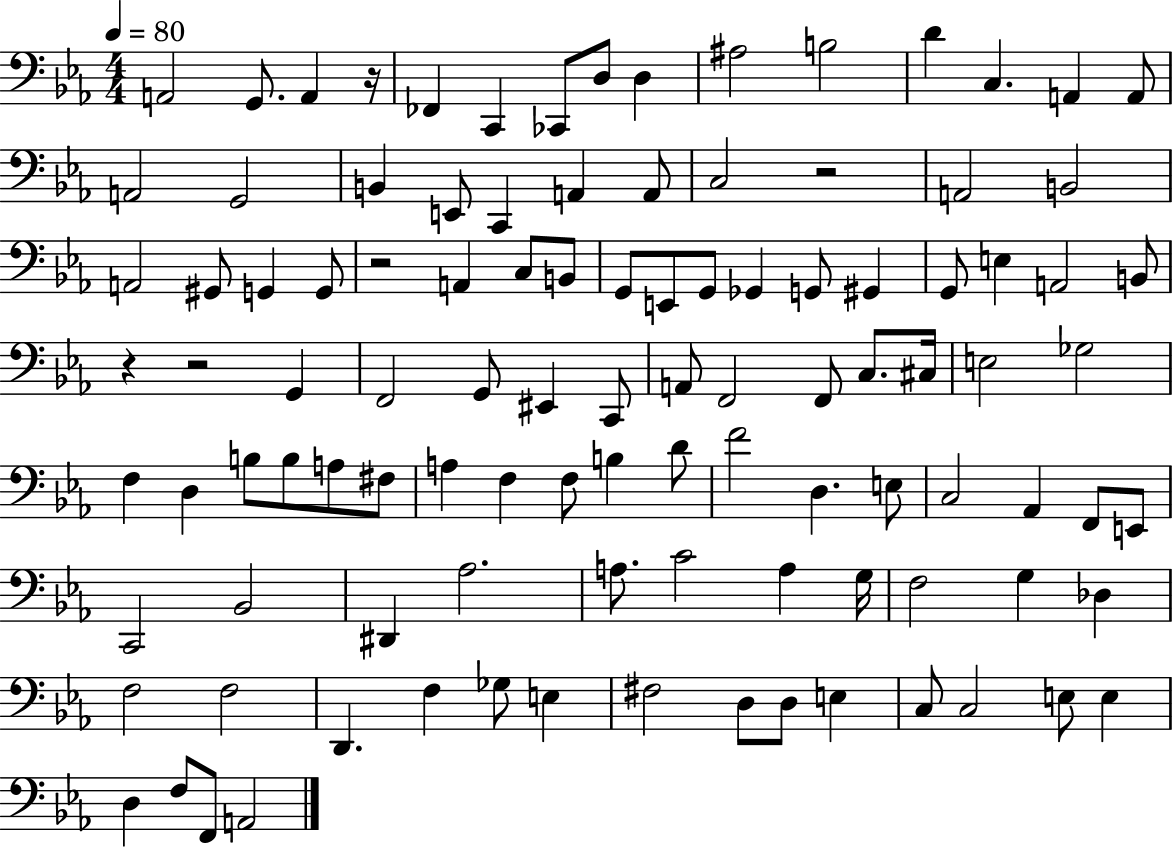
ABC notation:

X:1
T:
M:4/4
L:1/8
Q:1/4=80
K:Eb clef=bass
=A,,4 G,,3/2 =A,,2 z/2 | _F,,2 C,,2 _C,, D, D,2 | ^A,4 =B,4 | D2 C,3 =A,,2 =A,, |
=A,,4 G,,4 | =B,,2 =E,, C,,2 =A,,2 =A,, | C,4 z4 | =A,,4 =B,,4 |
=A,,4 ^G,, =G,,2 =G,, | z4 =A,,2 C, =B,, | G,, =E,, G,, _G,,2 =G,, ^G,,2 | G,, =E,2 =A,,4 =B,, |
z2 z4 G,,2 | F,,4 G,, ^E,,2 C,, | =A,, F,,4 F,, C,3/2 ^C,/2 | =E,4 _G,4 |
F,2 D,2 =B, =B, =A, ^F, | =A,2 F,2 F, =B,2 D | F4 D,3 =E, | C,4 A,,2 F,, =E,, |
C,,4 B,,4 | ^D,,2 A,6 | =A,3/2 C4 =A,2 G,/2 | F,4 G,2 _D,2 |
F,4 F,4 | D,,3 F,2 _G, =E,2 | ^F,4 D, D, =E,2 | C, C,4 =E, =E,2 |
D,2 F, F,, =A,,4 |]